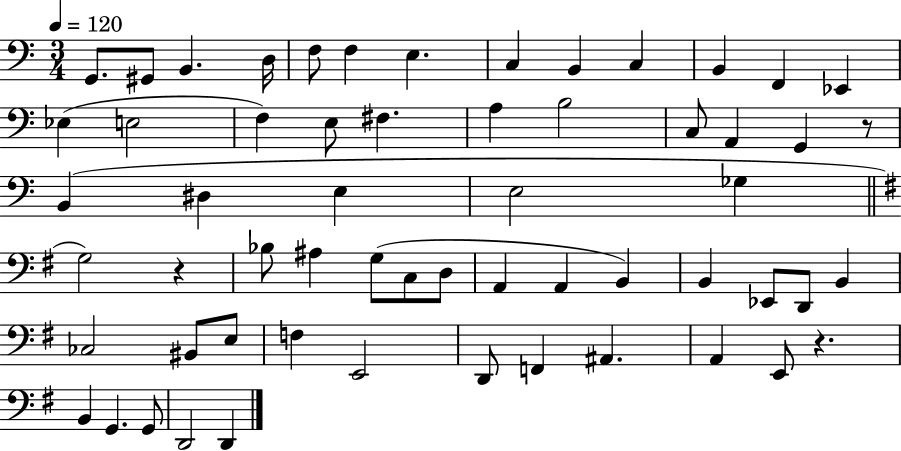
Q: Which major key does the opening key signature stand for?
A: C major